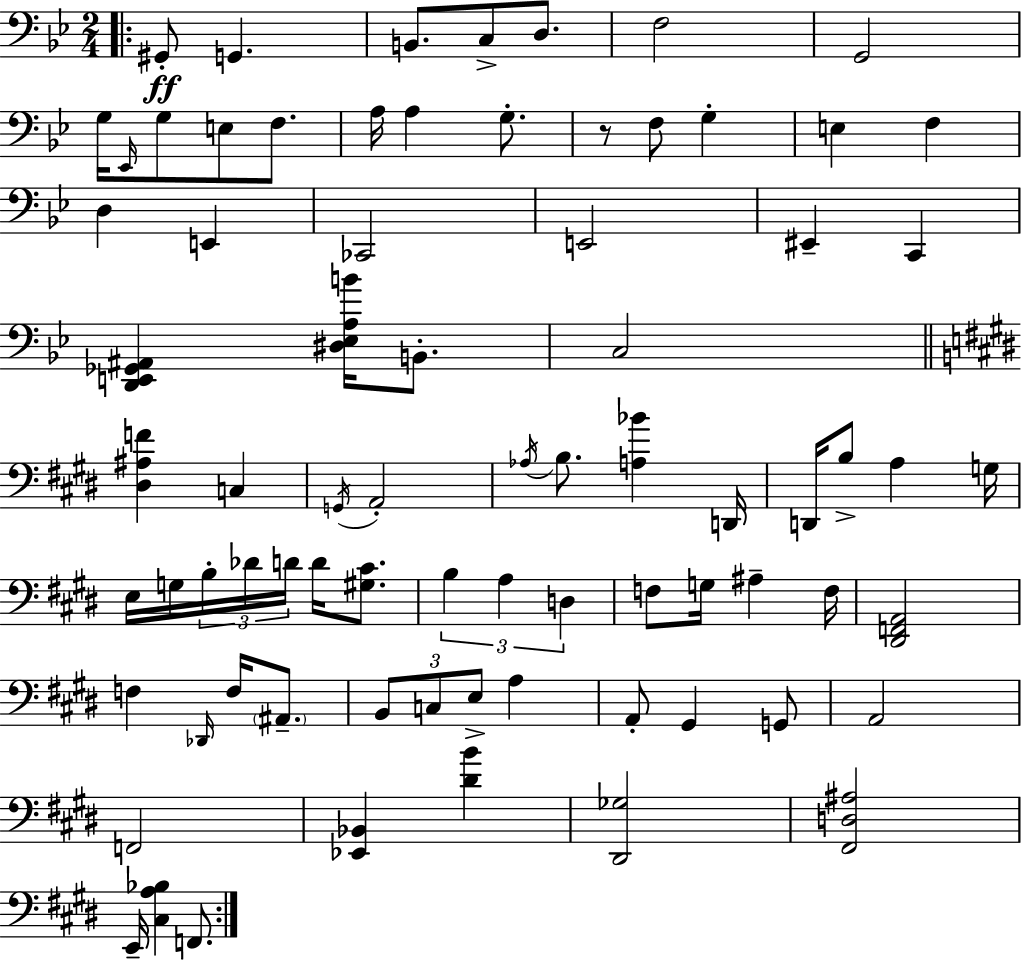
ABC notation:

X:1
T:
M:2/4
L:1/8
K:Bb clef=bass
|: !ff!.^G,, =G,,3 | =B,,3/2 !accent!C, D,3/2 | F,4 | G,,4 |
G,/2 {E,,/2} G, =E, F,3/2 | A,/2 A,2 .G,3/2 | z F, .G,2 | =E,2 F,2 |
D,2 =E,,2 | _C,,4 | =E,,4 | !tenuto!^E,,2 C,,2 |
[D,,=E,,_G,,^A,,]2 [^D,_E,=A,=B]/2 .=B,,3/2 | C,4 ||
K:E clef=bass
[D,^A,=F]2 =C,2 | {/=G,,/2} .A,,4 | {/_A,/2} B,3/2 [=A,_B]2 =D,,/2 | =D,,/2 !accent!B, A,2 =G,/2 |
E,/2 =G,/2 (3.B,/2 _D/2 =D/2 =D/2 [^G,C]3/2 | (3B,2 A,2 =D,2 | =F, =G,/2 !tenuto!^A,2 =F,/2 | [D,,=F,,A,,]4 |
=F,2 {_D,,/2} =F,/2 !tenuto!^A,,3/2 | (3B,, =C, !accent!E, A,2 | .A,, G,,2 =G,, | A,,4 |
=F,,4 | [_E,,_B,,]2 [D=B]2 | [D,,_G,]4 | [F,,=D,^A,]4 |
!tenuto!E,,/2 [C,A,_B,]2 =F,,3/2 :|